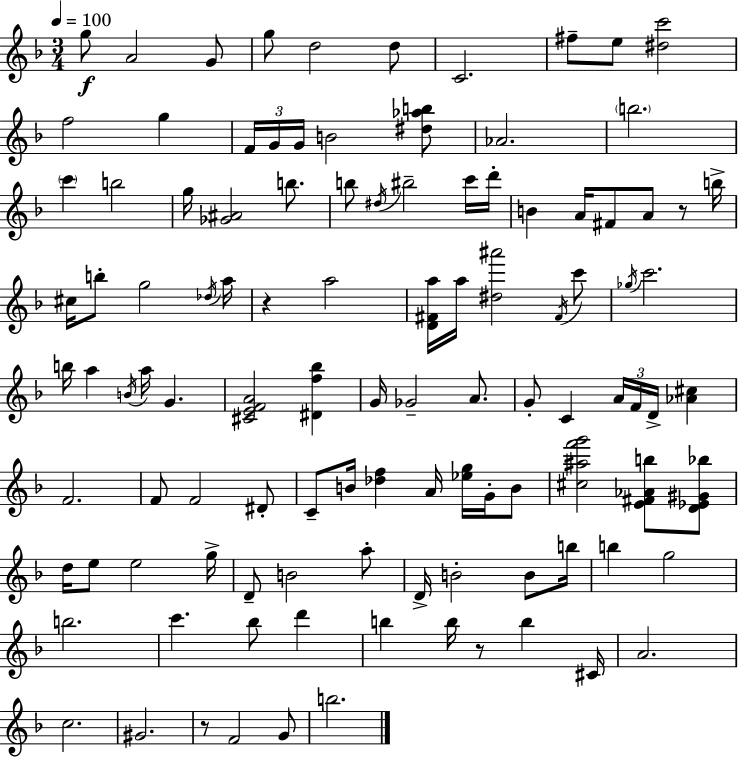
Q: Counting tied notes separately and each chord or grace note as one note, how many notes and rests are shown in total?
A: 108